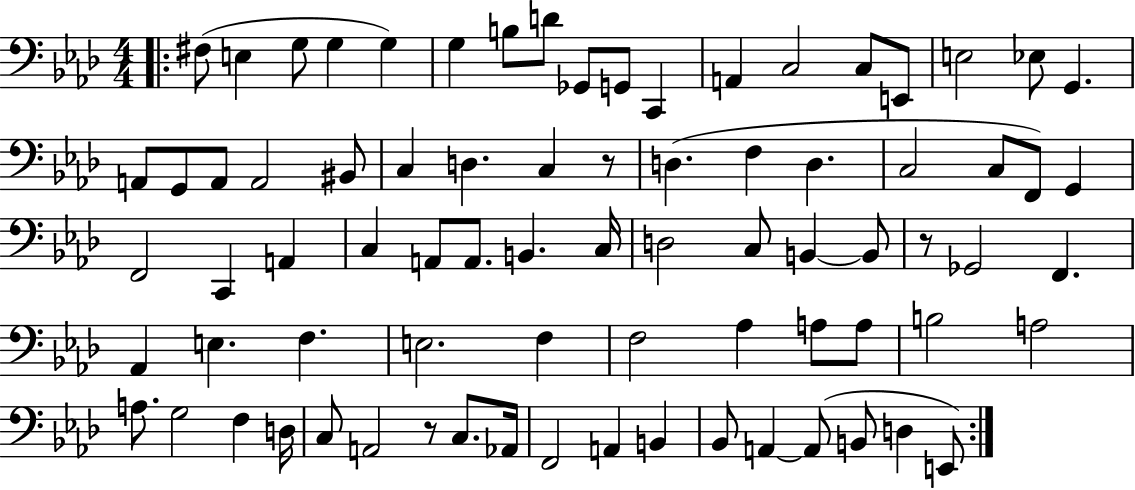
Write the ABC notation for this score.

X:1
T:
M:4/4
L:1/8
K:Ab clef=bass
|: (^F, =E,2 G, G,2 G,2) | G,2 =B, =D _G,, =G,, C,,2 | =A,,2 C,4 C, =E,, | =E,4 _E, G,,3 |
=A,, G,, =A,, =A,,4 ^B,, | C,2 =D,3 C,2 z | (=D,3 F,2 =D,3 | C,4 C, F,,) G,,2 |
F,,4 C,,2 =A,,2 | C,2 =A,, =A,,3/2 =B,,3 C,/2 | =D,4 C, =B,,2- =B,, | z _G,,4 F,,3 |
A,,2 =E,3 F,3 | =E,6 F,2 | F,4 A,2 =A, =A, | =B,4 =A,4 |
=A,3/2 G,4 F,2 =D,/2 | C, =A,,4 z C,3/2 _A,,/2 | F,,4 =A,,2 =B,,2 | B,, =A,,2- (=A,, =B,, =D,2 =E,,) :|